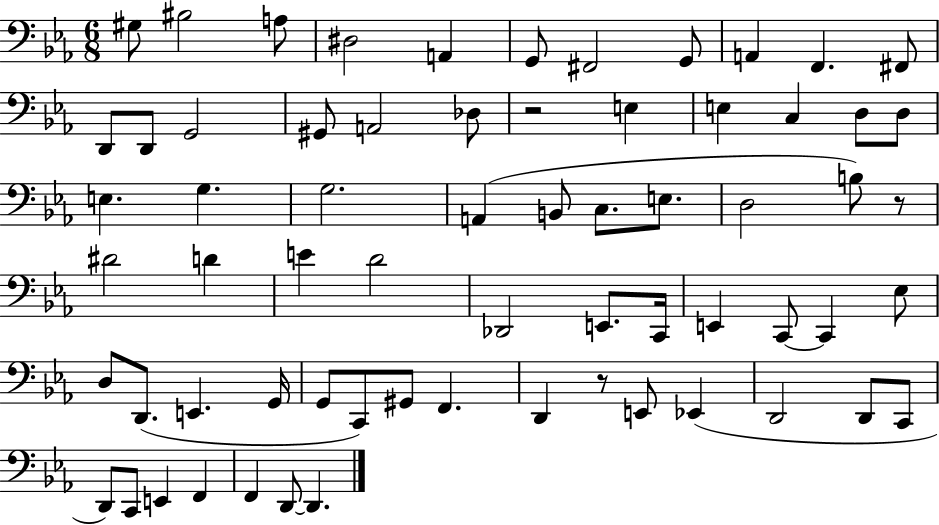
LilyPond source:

{
  \clef bass
  \numericTimeSignature
  \time 6/8
  \key ees \major
  gis8 bis2 a8 | dis2 a,4 | g,8 fis,2 g,8 | a,4 f,4. fis,8 | \break d,8 d,8 g,2 | gis,8 a,2 des8 | r2 e4 | e4 c4 d8 d8 | \break e4. g4. | g2. | a,4( b,8 c8. e8. | d2 b8) r8 | \break dis'2 d'4 | e'4 d'2 | des,2 e,8. c,16 | e,4 c,8~ c,4 ees8 | \break d8 d,8.( e,4. g,16 | g,8 c,8) gis,8 f,4. | d,4 r8 e,8 ees,4( | d,2 d,8 c,8 | \break d,8) c,8 e,4 f,4 | f,4 d,8~ d,4. | \bar "|."
}